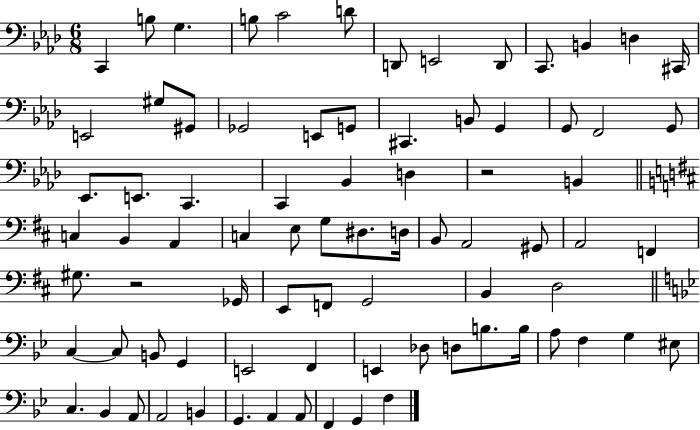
{
  \clef bass
  \numericTimeSignature
  \time 6/8
  \key aes \major
  c,4 b8 g4. | b8 c'2 d'8 | d,8 e,2 d,8 | c,8. b,4 d4 cis,16 | \break e,2 gis8 gis,8 | ges,2 e,8 g,8 | cis,4. b,8 g,4 | g,8 f,2 g,8 | \break ees,8. e,8. c,4. | c,4 bes,4 d4 | r2 b,4 | \bar "||" \break \key b \minor c4 b,4 a,4 | c4 e8 g8 dis8. d16 | b,8 a,2 gis,8 | a,2 f,4 | \break gis8. r2 ges,16 | e,8 f,8 g,2 | b,4 d2 | \bar "||" \break \key g \minor c4~ c8 b,8 g,4 | e,2 f,4 | e,4 des8 d8 b8. b16 | a8 f4 g4 eis8 | \break c4. bes,4 a,8 | a,2 b,4 | g,4. a,4 a,8 | f,4 g,4 f4 | \break \bar "|."
}